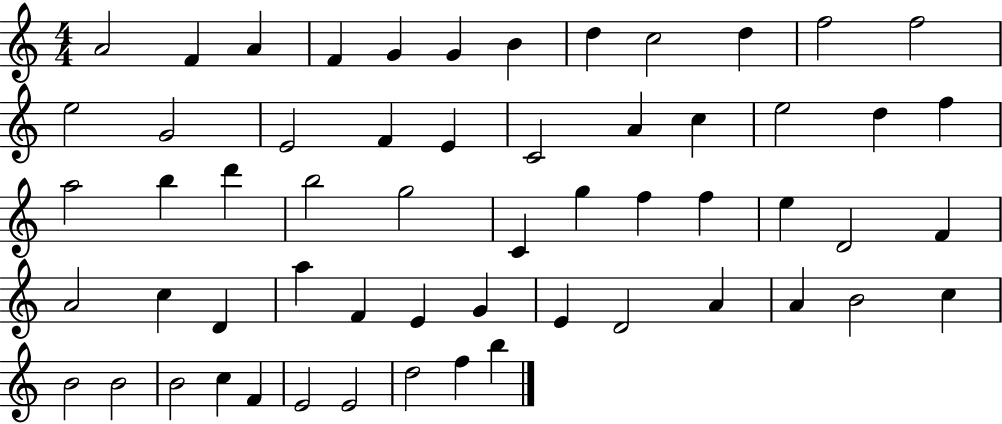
A4/h F4/q A4/q F4/q G4/q G4/q B4/q D5/q C5/h D5/q F5/h F5/h E5/h G4/h E4/h F4/q E4/q C4/h A4/q C5/q E5/h D5/q F5/q A5/h B5/q D6/q B5/h G5/h C4/q G5/q F5/q F5/q E5/q D4/h F4/q A4/h C5/q D4/q A5/q F4/q E4/q G4/q E4/q D4/h A4/q A4/q B4/h C5/q B4/h B4/h B4/h C5/q F4/q E4/h E4/h D5/h F5/q B5/q